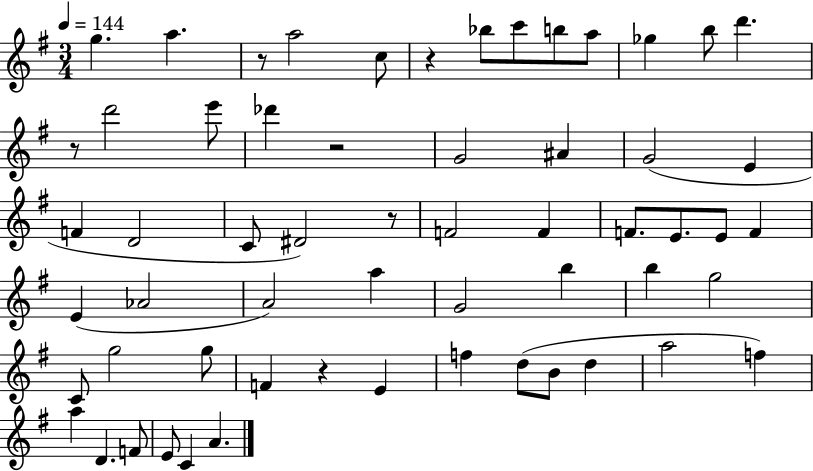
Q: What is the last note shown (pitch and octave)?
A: A4